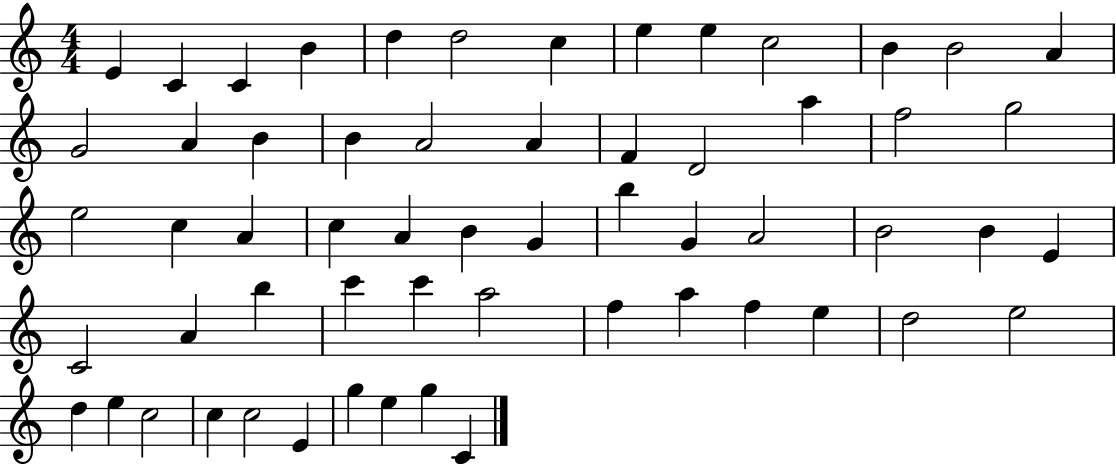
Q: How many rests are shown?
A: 0